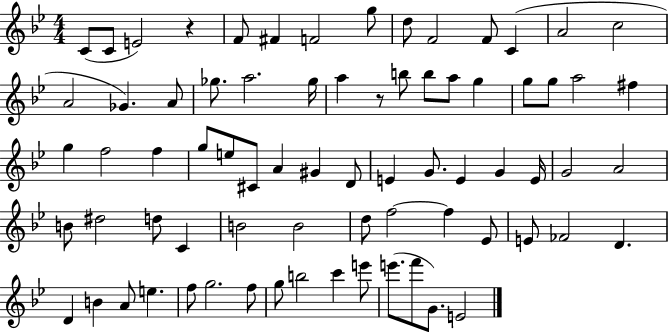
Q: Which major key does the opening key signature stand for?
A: Bb major